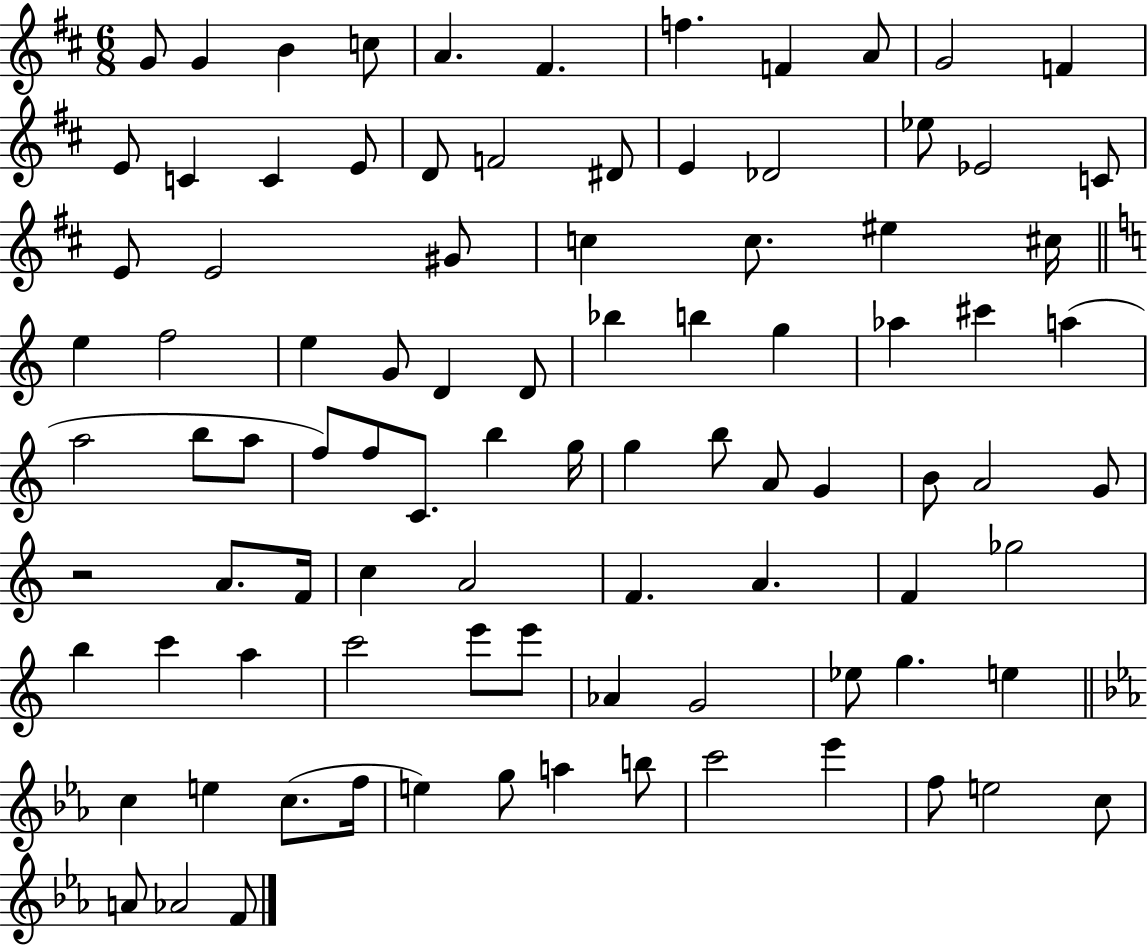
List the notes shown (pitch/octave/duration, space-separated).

G4/e G4/q B4/q C5/e A4/q. F#4/q. F5/q. F4/q A4/e G4/h F4/q E4/e C4/q C4/q E4/e D4/e F4/h D#4/e E4/q Db4/h Eb5/e Eb4/h C4/e E4/e E4/h G#4/e C5/q C5/e. E#5/q C#5/s E5/q F5/h E5/q G4/e D4/q D4/e Bb5/q B5/q G5/q Ab5/q C#6/q A5/q A5/h B5/e A5/e F5/e F5/e C4/e. B5/q G5/s G5/q B5/e A4/e G4/q B4/e A4/h G4/e R/h A4/e. F4/s C5/q A4/h F4/q. A4/q. F4/q Gb5/h B5/q C6/q A5/q C6/h E6/e E6/e Ab4/q G4/h Eb5/e G5/q. E5/q C5/q E5/q C5/e. F5/s E5/q G5/e A5/q B5/e C6/h Eb6/q F5/e E5/h C5/e A4/e Ab4/h F4/e